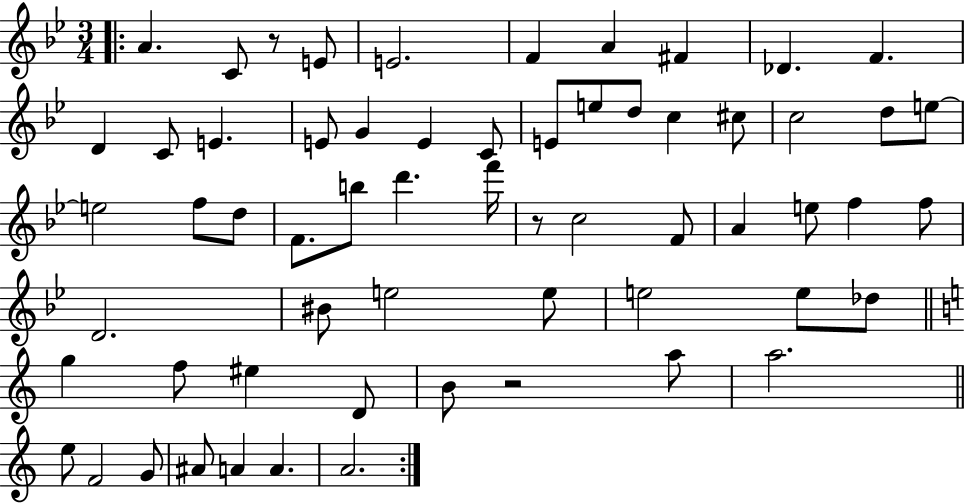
X:1
T:
M:3/4
L:1/8
K:Bb
|: A3 C z =E | =E6 | F2 A2 ^F2 | _D3 F3 |
D2 C =E3 | =E G2 =E2 C | =E =e d c2 ^c | c4 d =e- |
=e4 f d | F3/2 =b d'3 f'/2 | z c4 F | A2 =e f2 f |
D6 | ^B =e4 =e | =e4 =e _d ||
K:Am
g2 f ^e2 D | B z4 a | a6 ||
K:C
e F4 G | ^A =A2 =A3 | A6 :|